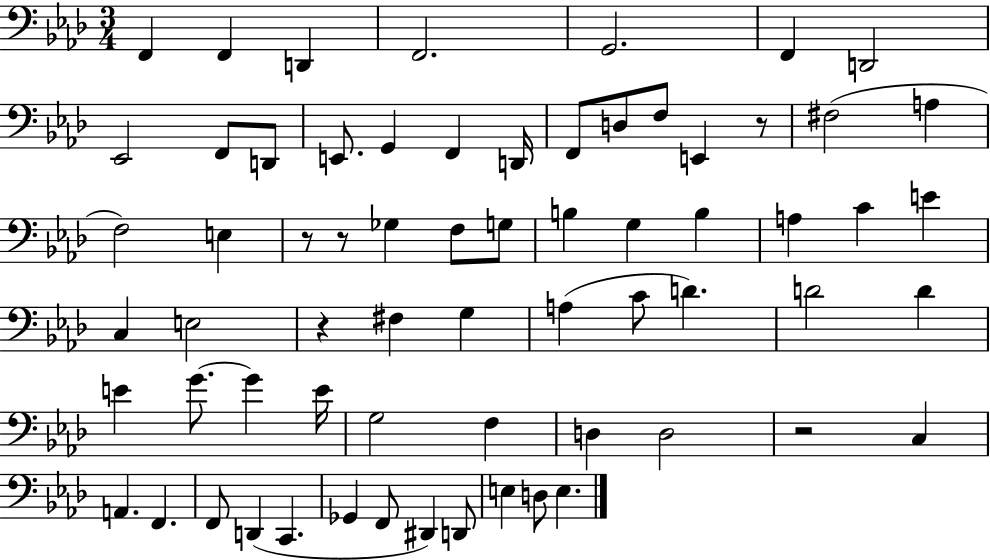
{
  \clef bass
  \numericTimeSignature
  \time 3/4
  \key aes \major
  f,4 f,4 d,4 | f,2. | g,2. | f,4 d,2 | \break ees,2 f,8 d,8 | e,8. g,4 f,4 d,16 | f,8 d8 f8 e,4 r8 | fis2( a4 | \break f2) e4 | r8 r8 ges4 f8 g8 | b4 g4 b4 | a4 c'4 e'4 | \break c4 e2 | r4 fis4 g4 | a4( c'8 d'4.) | d'2 d'4 | \break e'4 g'8.~ g'4 e'16 | g2 f4 | d4 d2 | r2 c4 | \break a,4. f,4. | f,8 d,4( c,4. | ges,4 f,8 dis,4) d,8 | e4 d8 e4. | \break \bar "|."
}